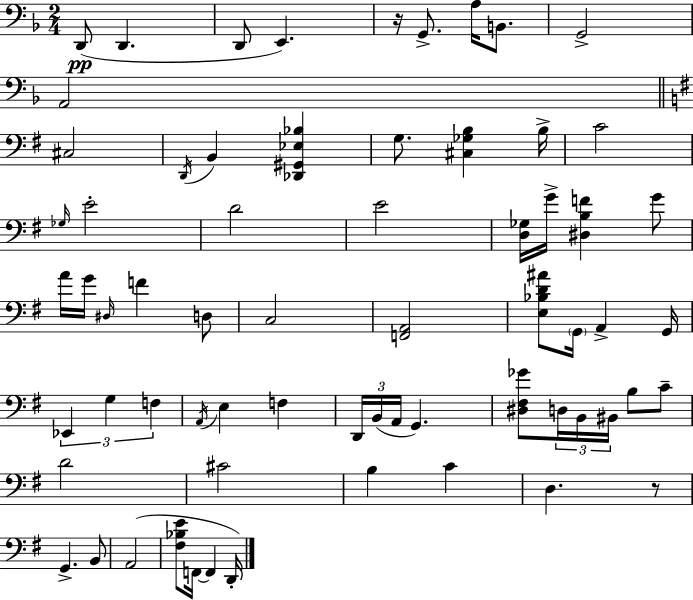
D2/e D2/q. D2/e E2/q. R/s G2/e. A3/s B2/e. G2/h A2/h C#3/h {D2/s} B2/q [Db2,G#2,Eb3,Bb3]/q G3/e. [C#3,Gb3,B3]/q B3/s C4/h {Gb3/s} E4/h D4/h E4/h [D3,Gb3]/s G4/s [D#3,B3,F4]/q G4/e A4/s G4/s {D#3/s} F4/q D3/e C3/h [F2,A2]/h [E3,Bb3,D4,A#4]/e G2/s A2/q G2/s 3(Eb2/q G3/q F3/q) {A2/s} E3/q F3/q 3(D2/s B2/s A2/s) G2/q. [D#3,F#3,Gb4]/e 3(D3/s B2/s B#2/s) B3/e C4/e D4/h C#4/h B3/q C4/q D3/q. R/e G2/q. B2/e A2/h [F#3,Bb3,E4]/e F2/s F2/q D2/s